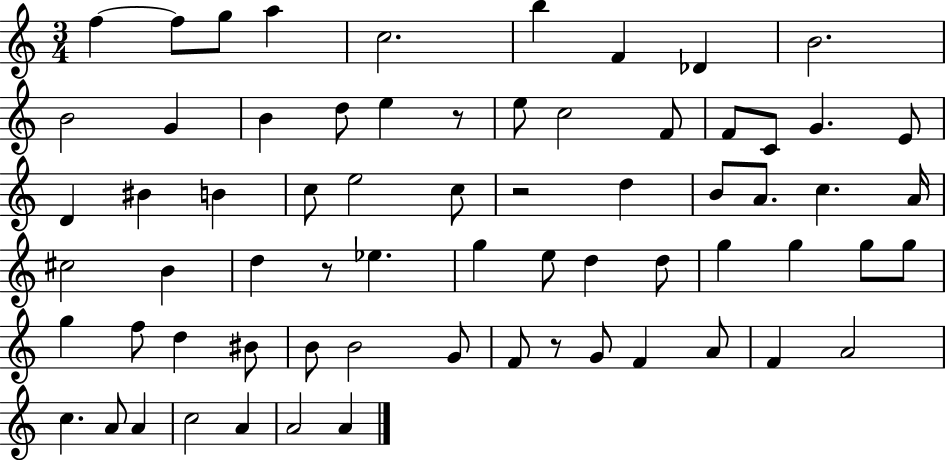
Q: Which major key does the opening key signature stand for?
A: C major